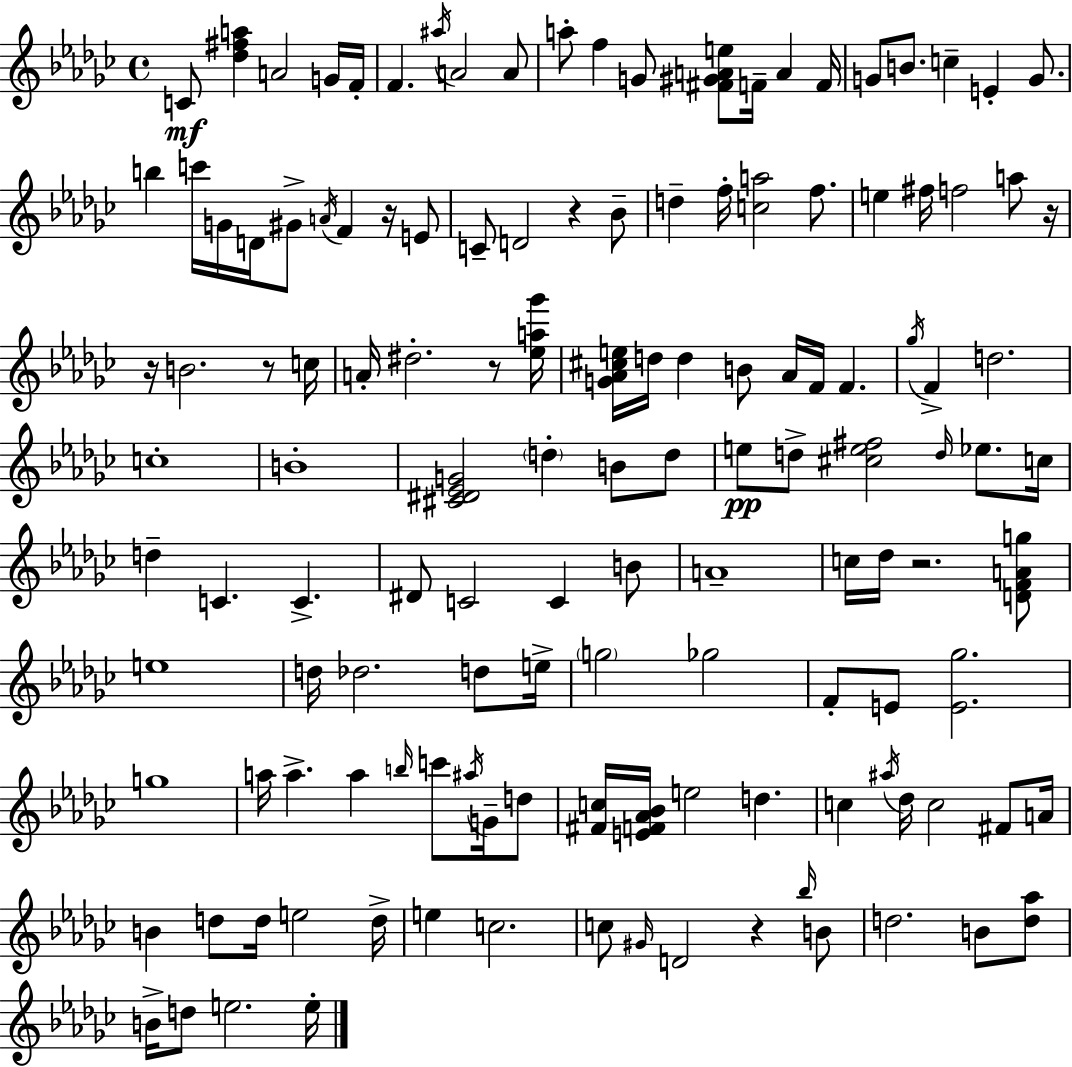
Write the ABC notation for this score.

X:1
T:
M:C
L:1/8
K:Ebm
!mf!=C [d^f=a]2 =A4 =G/2 .=F/2 | F3 {/^a/2} =A4 =A | .=a f2 =G [^F^G=A=e] !tenuto!=F/2 =A2 =F/2 | =G =B3/2 !tenuto!=c2 .=E2 =G3/2 |
=b2 =c'/2 =G/2 =D/2 !accent!^G {/=A/2} F2 z/2 =E | !tenuto!=C =D4 z2 !tenuto!B | !tenuto!=d2 .f/2 [=c=a]4 f3/2 | =e2 ^f/2 =f4 =a z/2 |
z/2 =B6 z =c/2 | .=A/2 .^d6 z [e=ag']/2 | [=GA^c=e]/2 =d/2 =d2 =B A/2 F/2 F3 | {/g/2} !accent!F2 =d6 |
.=c8 | .=B8 | [^C^DE=G]4 .=d2 =B =d | !pp!=e !accent!=d [^c=e^f]4 {=d/2} _e3/2 =c/2 |
!tenuto!=d2 =C3 !accent!=C3 | ^D =C4 =C2 =B | !tenuto!=A8 | =c/2 d/2 z6 [=DF=A=g] |
=e8 | =d/2 _d6 =d !accent!=e/2 | =g4 _g4 | .F =E [=Eg]6 |
=g8 | =a/2 !accent!=a3 =a2 {=b/2} =c' {/^a/2} !tenuto!=G/2 =d | [^F=c]/2 [=E=FAB]/2 =e4 =d3 | =c2 {/^a/2} d/2 =c4 ^F =A/2 |
=B2 =d =d/2 =e4 !accent!=d/2 | =e2 =c6 | =c {^G/2} =D4 z2 {b/2} =B | =d6 =B [=da] |
!accent!=B/2 =d =e6 .=e/2 |]